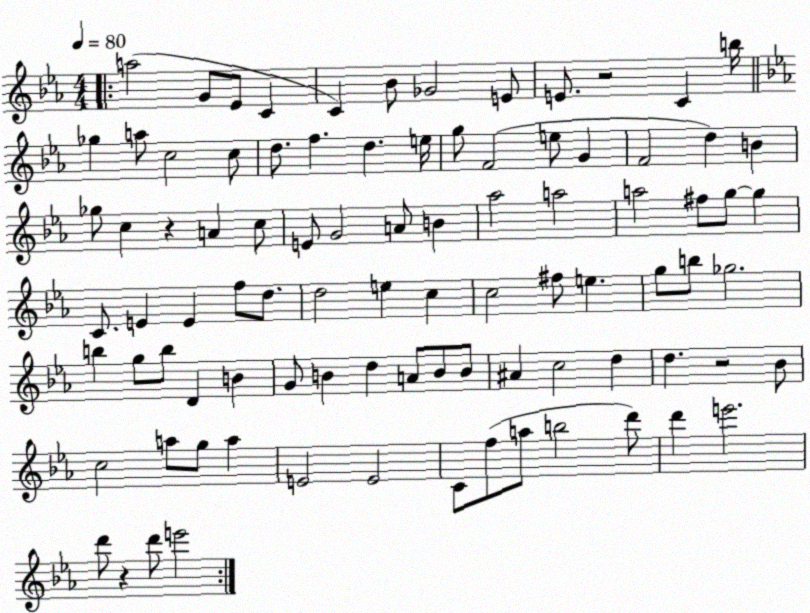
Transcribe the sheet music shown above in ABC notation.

X:1
T:
M:4/4
L:1/8
Q:1/4=80
K:Eb
|: (=a4 G E C2 | C2) B _G4 =E | =E3/2 z4 C2 =b/2 ||
K:Eb
_g2 =a c4 c | d3/2 f3 d3 =e/2 | g (F4 =e G2 | F4 d2) =B2 |
_g c2 z2 =A2 c | =E G4 =A =B2 | a4 =a4 | =a4 ^f g- g2 |
C3/2 =E2 =E2 f d3/2 | d4 =e2 c2 | c4 ^f =e3 | g =b _g6 |
=b2 g =b D2 =B2 | G =B2 d2 =A =B =B | ^A2 c4 d2 | d3 z4 B |
c4 =a g =a2 | =E4 =E4 | C (f =a =b4 d') | d'2 =e'6 |
d' z2 d' =e'4 :|